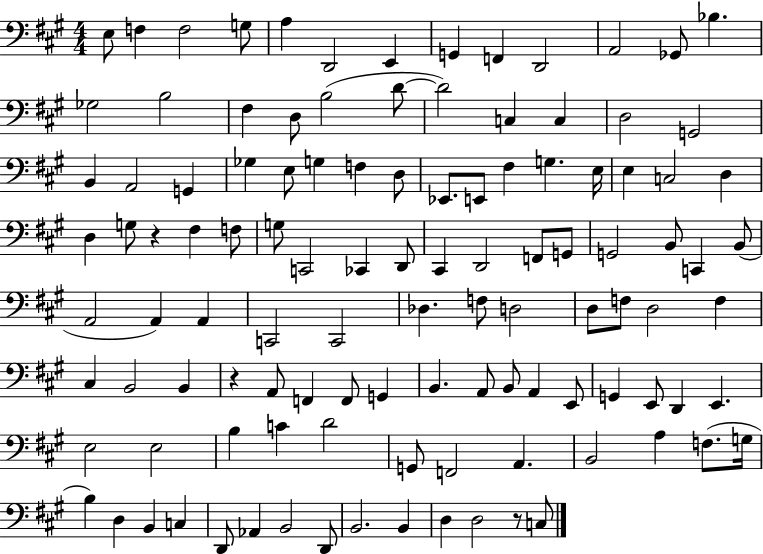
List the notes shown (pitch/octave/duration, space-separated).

E3/e F3/q F3/h G3/e A3/q D2/h E2/q G2/q F2/q D2/h A2/h Gb2/e Bb3/q. Gb3/h B3/h F#3/q D3/e B3/h D4/e D4/h C3/q C3/q D3/h G2/h B2/q A2/h G2/q Gb3/q E3/e G3/q F3/q D3/e Eb2/e. E2/e F#3/q G3/q. E3/s E3/q C3/h D3/q D3/q G3/e R/q F#3/q F3/e G3/e C2/h Cb2/q D2/e C#2/q D2/h F2/e G2/e G2/h B2/e C2/q B2/e A2/h A2/q A2/q C2/h C2/h Db3/q. F3/e D3/h D3/e F3/e D3/h F3/q C#3/q B2/h B2/q R/q A2/e F2/q F2/e G2/q B2/q. A2/e B2/e A2/q E2/e G2/q E2/e D2/q E2/q. E3/h E3/h B3/q C4/q D4/h G2/e F2/h A2/q. B2/h A3/q F3/e. G3/s B3/q D3/q B2/q C3/q D2/e Ab2/q B2/h D2/e B2/h. B2/q D3/q D3/h R/e C3/e